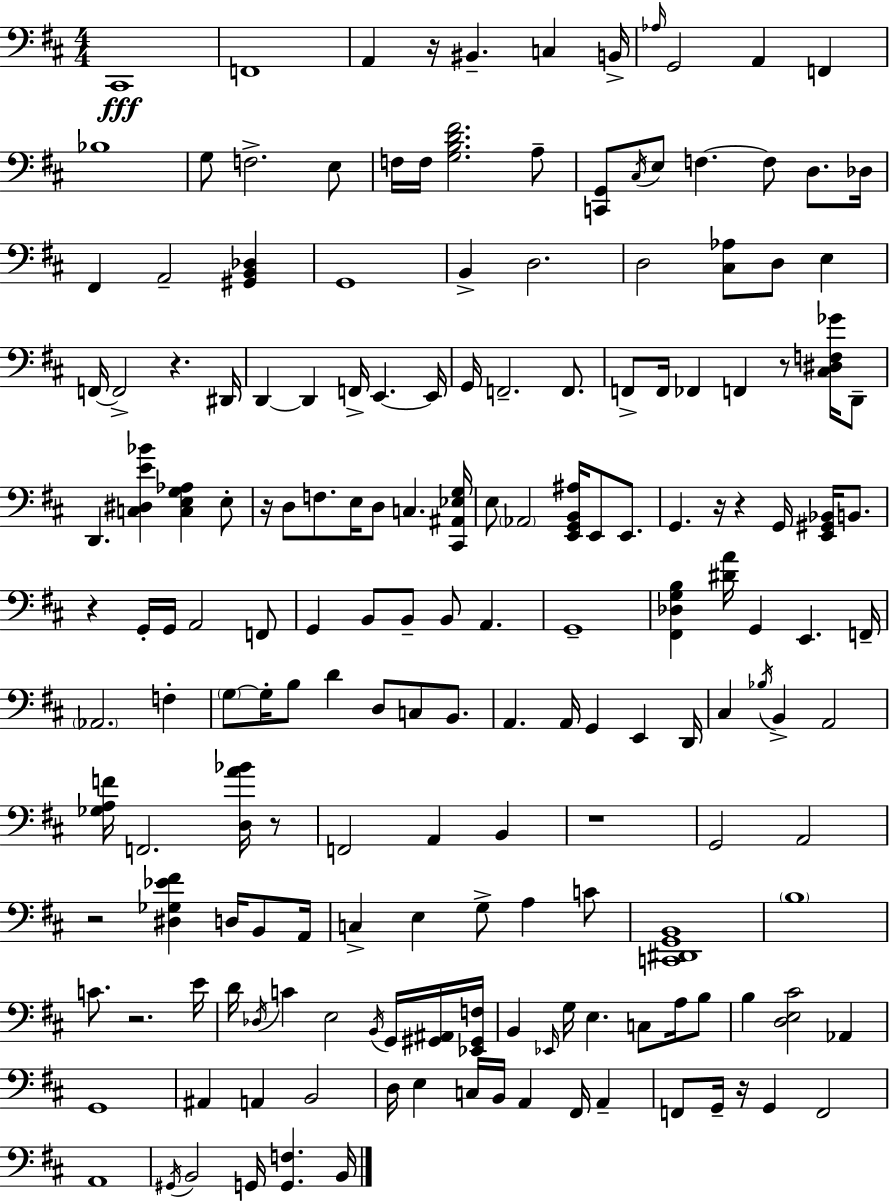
C#2/w F2/w A2/q R/s B#2/q. C3/q B2/s {Ab3/s} G2/h A2/q F2/q Bb3/w G3/e F3/h. E3/e F3/s F3/s [G3,B3,D4,F#4]/h. A3/e [C2,G2]/e {C#3/s} E3/e F3/q. F3/e D3/e. Db3/s F#2/q A2/h [G#2,B2,Db3]/q G2/w B2/q D3/h. D3/h [C#3,Ab3]/e D3/e E3/q F2/s F2/h R/q. D#2/s D2/q D2/q F2/s E2/q. E2/s G2/s F2/h. F2/e. F2/e F2/s Fb2/q F2/q R/e [C#3,D#3,F3,Gb4]/s D2/e D2/q. [C3,D#3,E4,Bb4]/q [C3,E3,G3,Ab3]/q E3/e R/s D3/e F3/e. E3/s D3/e C3/q. [C#2,A#2,Eb3,G3]/s E3/e Ab2/h [E2,G2,B2,A#3]/s E2/e E2/e. G2/q. R/s R/q G2/s [E2,G#2,Bb2]/s B2/e. R/q G2/s G2/s A2/h F2/e G2/q B2/e B2/e B2/e A2/q. G2/w [F#2,Db3,G3,B3]/q [D#4,A4]/s G2/q E2/q. F2/s Ab2/h. F3/q G3/e G3/s B3/e D4/q D3/e C3/e B2/e. A2/q. A2/s G2/q E2/q D2/s C#3/q {Bb3/s} B2/q A2/h [Gb3,A3,F4]/s F2/h. [D3,A4,Bb4]/s R/e F2/h A2/q B2/q R/w G2/h A2/h R/h [D#3,Gb3,Eb4,F#4]/q D3/s B2/e A2/s C3/q E3/q G3/e A3/q C4/e [C2,D#2,G2,B2]/w B3/w C4/e. R/h. E4/s D4/s {Db3/s} C4/q E3/h {B2/s} G2/s [G#2,A#2]/s [Eb2,G#2,F3]/s B2/q {Eb2/s} G3/s E3/q. C3/e A3/s B3/e B3/q [D3,E3,C#4]/h Ab2/q G2/w A#2/q A2/q B2/h D3/s E3/q C3/s B2/s A2/q F#2/s A2/q F2/e G2/s R/s G2/q F2/h A2/w {G#2/s} B2/h G2/s [G2,F3]/q. B2/s